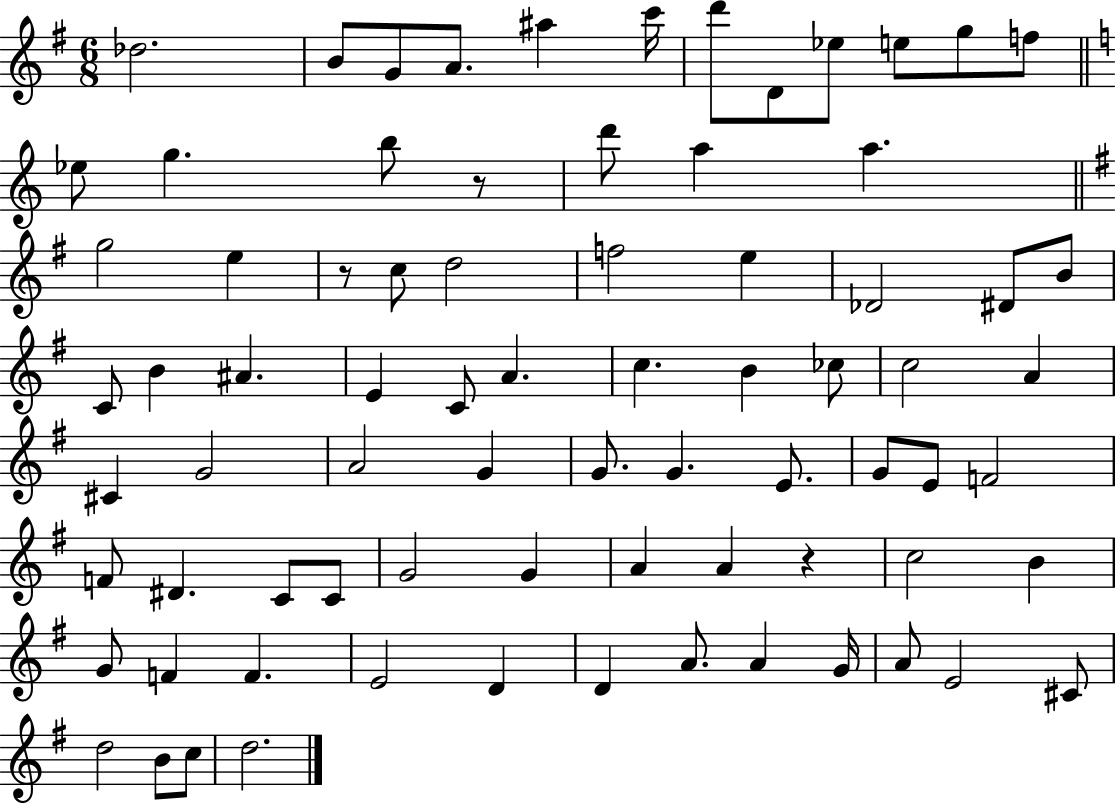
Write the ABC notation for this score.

X:1
T:
M:6/8
L:1/8
K:G
_d6 | B G A3/2 ^a2 c'/2 | d' D _e =e g =f ||
K:Am
_e g3 b z | d' a2 a3 ||
K:G
g4 e2 | z c d4 | =f4 e2 | _D4 ^D B |
C B2 ^A3 | E2 C A3 | c3 B2 _c | c4 A2 |
^C2 G4 | A4 G2 | G3/2 G3 E3/2 | G E =F4 |
=F ^D3 C C | G4 G2 | A2 A2 z2 | c4 B2 |
G =F2 =F3 | E4 D2 | D2 A3/2 A2 G/2 | A E4 ^C |
d4 B c | d6 |]